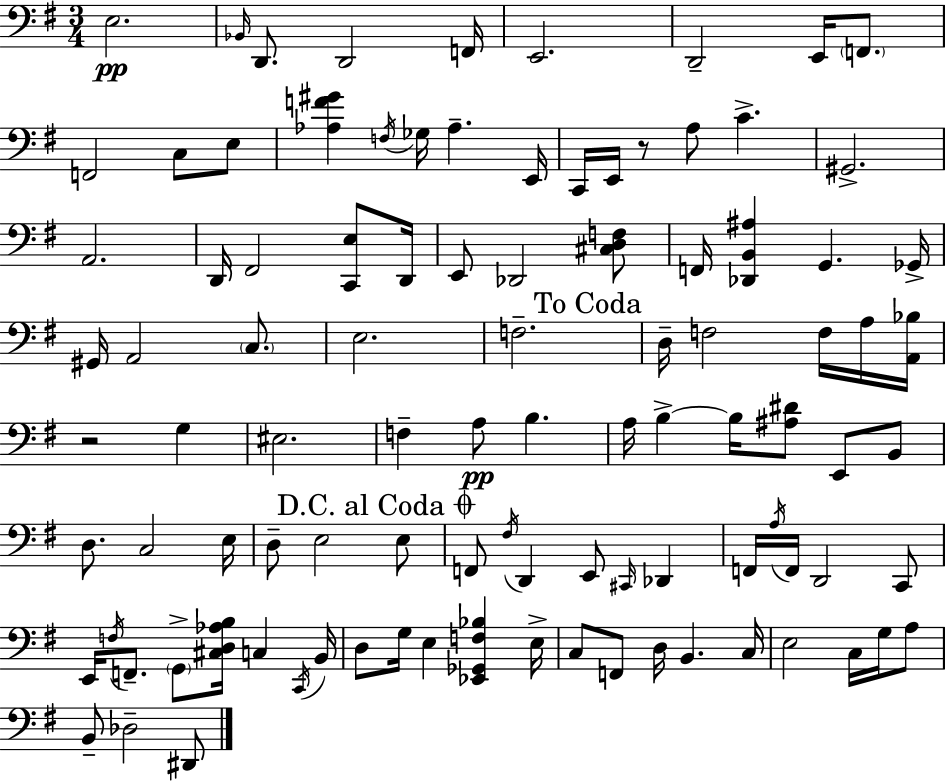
E3/h. {Bb2/s} D2/e. D2/h F2/s E2/h. D2/h E2/s F2/e. F2/h C3/e E3/e [Ab3,F4,G#4]/q {F3/s} Gb3/s Ab3/q. E2/s C2/s E2/s R/e A3/e C4/q. G#2/h. A2/h. D2/s F#2/h [C2,E3]/e D2/s E2/e Db2/h [C#3,D3,F3]/e F2/s [Db2,B2,A#3]/q G2/q. Gb2/s G#2/s A2/h C3/e. E3/h. F3/h. D3/s F3/h F3/s A3/s [A2,Bb3]/s R/h G3/q E#3/h. F3/q A3/e B3/q. A3/s B3/q B3/s [A#3,D#4]/e E2/e B2/e D3/e. C3/h E3/s D3/e E3/h E3/e F2/e {F#3/s} D2/q E2/e {C#2/s} Db2/q F2/s {A3/s} F2/s D2/h C2/e E2/s {F3/s} F2/e. G2/e [C#3,D3,Ab3,B3]/s C3/q {C2/s} B2/s D3/e G3/s E3/q [Eb2,Gb2,F3,Bb3]/q E3/s C3/e F2/e D3/s B2/q. C3/s E3/h C3/s G3/s A3/e B2/e Db3/h D#2/e